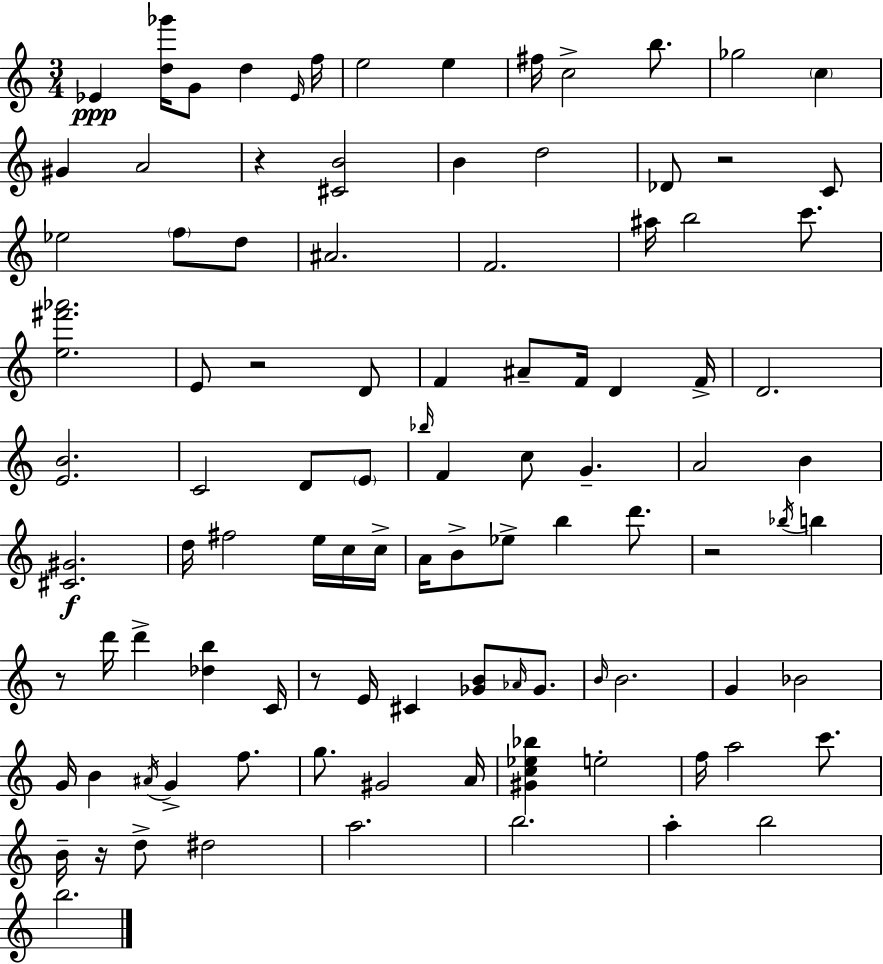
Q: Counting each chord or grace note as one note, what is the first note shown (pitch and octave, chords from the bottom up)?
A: Eb4